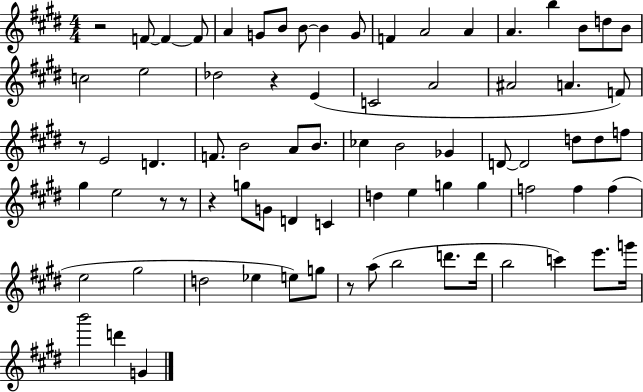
{
  \clef treble
  \numericTimeSignature
  \time 4/4
  \key e \major
  r2 f'8~ f'4~ f'8 | a'4 g'8 b'8 b'8~ b'4 g'8 | f'4 a'2 a'4 | a'4. b''4 b'8 d''8 b'8 | \break c''2 e''2 | des''2 r4 e'4( | c'2 a'2 | ais'2 a'4. f'8) | \break r8 e'2 d'4. | f'8. b'2 a'8 b'8. | ces''4 b'2 ges'4 | d'8~ d'2 d''8 d''8 f''8 | \break gis''4 e''2 r8 r8 | r4 g''8 g'8 d'4 c'4 | d''4 e''4 g''4 g''4 | f''2 f''4 f''4( | \break e''2 gis''2 | d''2 ees''4 e''8) g''8 | r8 a''8( b''2 d'''8. d'''16 | b''2 c'''4) e'''8. g'''16 | \break b'''2 d'''4 g'4 | \bar "|."
}